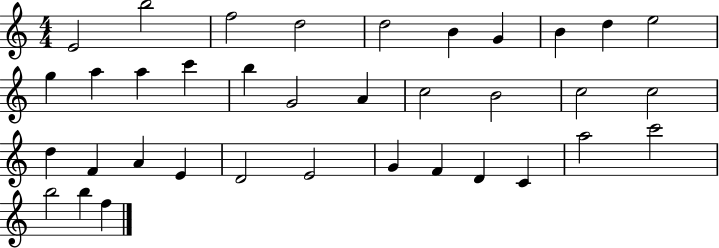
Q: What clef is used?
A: treble